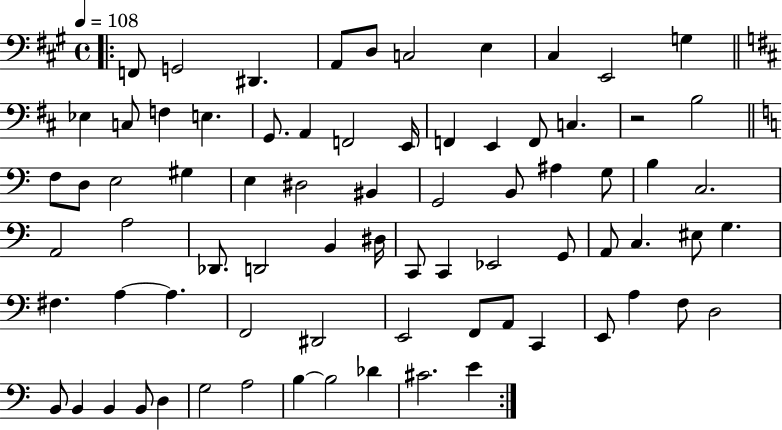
{
  \clef bass
  \time 4/4
  \defaultTimeSignature
  \key a \major
  \tempo 4 = 108
  \repeat volta 2 { \bar ".|:" f,8 g,2 dis,4. | a,8 d8 c2 e4 | cis4 e,2 g4 | \bar "||" \break \key d \major ees4 c8 f4 e4. | g,8. a,4 f,2 e,16 | f,4 e,4 f,8 c4. | r2 b2 | \break \bar "||" \break \key c \major f8 d8 e2 gis4 | e4 dis2 bis,4 | g,2 b,8 ais4 g8 | b4 c2. | \break a,2 a2 | des,8. d,2 b,4 dis16 | c,8 c,4 ees,2 g,8 | a,8 c4. eis8 g4. | \break fis4. a4~ a4. | f,2 dis,2 | e,2 f,8 a,8 c,4 | e,8 a4 f8 d2 | \break b,8 b,4 b,4 b,8 d4 | g2 a2 | b4~ b2 des'4 | cis'2. e'4 | \break }
}